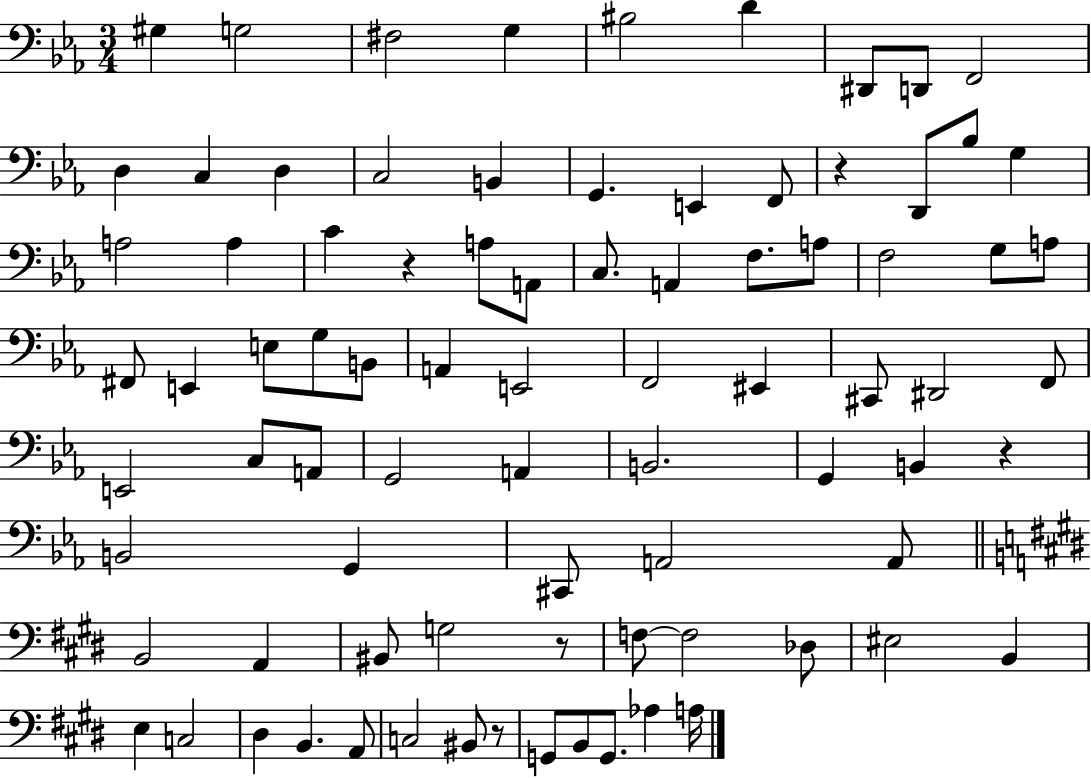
G#3/q G3/h F#3/h G3/q B#3/h D4/q D#2/e D2/e F2/h D3/q C3/q D3/q C3/h B2/q G2/q. E2/q F2/e R/q D2/e Bb3/e G3/q A3/h A3/q C4/q R/q A3/e A2/e C3/e. A2/q F3/e. A3/e F3/h G3/e A3/e F#2/e E2/q E3/e G3/e B2/e A2/q E2/h F2/h E#2/q C#2/e D#2/h F2/e E2/h C3/e A2/e G2/h A2/q B2/h. G2/q B2/q R/q B2/h G2/q C#2/e A2/h A2/e B2/h A2/q B#2/e G3/h R/e F3/e F3/h Db3/e E#3/h B2/q E3/q C3/h D#3/q B2/q. A2/e C3/h B#2/e R/e G2/e B2/e G2/e. Ab3/q A3/s